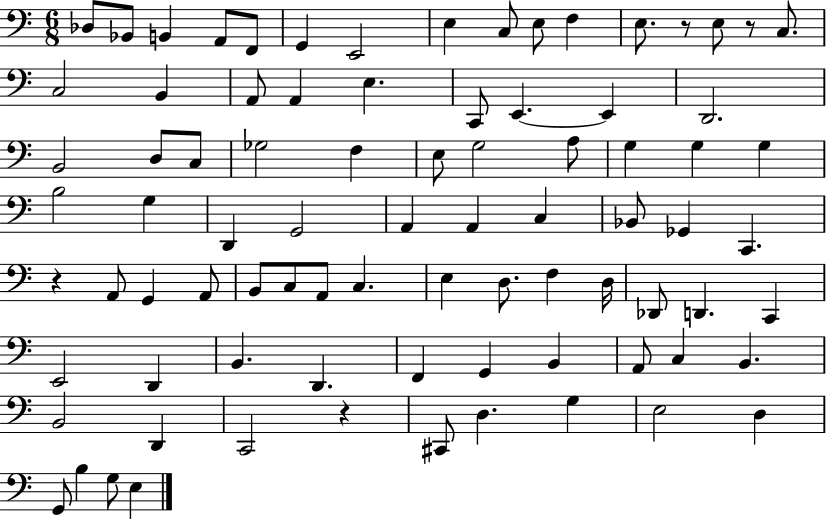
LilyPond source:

{
  \clef bass
  \numericTimeSignature
  \time 6/8
  \key c \major
  des8 bes,8 b,4 a,8 f,8 | g,4 e,2 | e4 c8 e8 f4 | e8. r8 e8 r8 c8. | \break c2 b,4 | a,8 a,4 e4. | c,8 e,4.~ e,4 | d,2. | \break b,2 d8 c8 | ges2 f4 | e8 g2 a8 | g4 g4 g4 | \break b2 g4 | d,4 g,2 | a,4 a,4 c4 | bes,8 ges,4 c,4. | \break r4 a,8 g,4 a,8 | b,8 c8 a,8 c4. | e4 d8. f4 d16 | des,8 d,4. c,4 | \break e,2 d,4 | b,4. d,4. | f,4 g,4 b,4 | a,8 c4 b,4. | \break b,2 d,4 | c,2 r4 | cis,8 d4. g4 | e2 d4 | \break g,8 b4 g8 e4 | \bar "|."
}